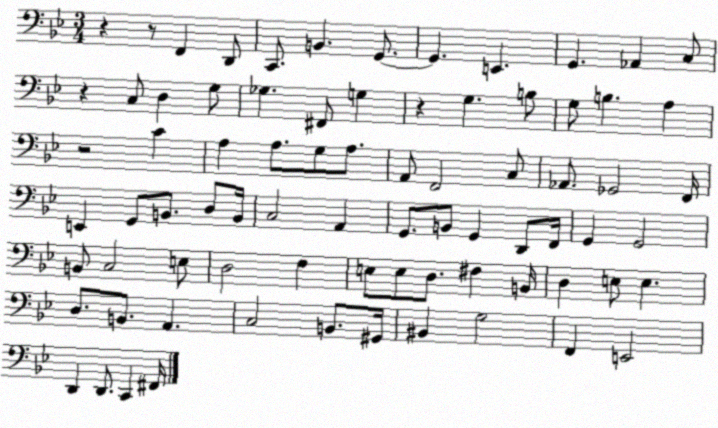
X:1
T:
M:3/4
L:1/8
K:Bb clef=bass
z2 z F,,2 D,, | C,,3/2 =B,,3 G,,3/2- | G,,3 =E,,3 | G,,3 _A,,2 C, |
z2 C, D,2 G, | _G,3 ^F,, =G,2 | z2 G,3 =B, | G, =B,3 A,2 |
z4 C2 | A,2 A,3/2 G, A,3/2 | A,, F,,4 C, | _A,,3/2 _G,,4 F,,/2 |
=E,,2 G,, =B,,3/2 D, =B,,/2 | C,4 A,,2 | G,,3/2 =B,, G,,2 D,, F,,/2 | G,,2 G,,4 |
=B,, C,4 =E, | D,4 F,2 | =E, =E, D,3/2 ^F,2 =B,,/2 | D,2 =E, =E,3 |
D,3/2 =B,,3/2 A,,3 | C,4 =B,,3/2 ^G,,/2 | ^B,,2 G,4 | F,,2 =E,,4 |
D,,2 D,,3/2 C,,2 ^F,,/2 |]